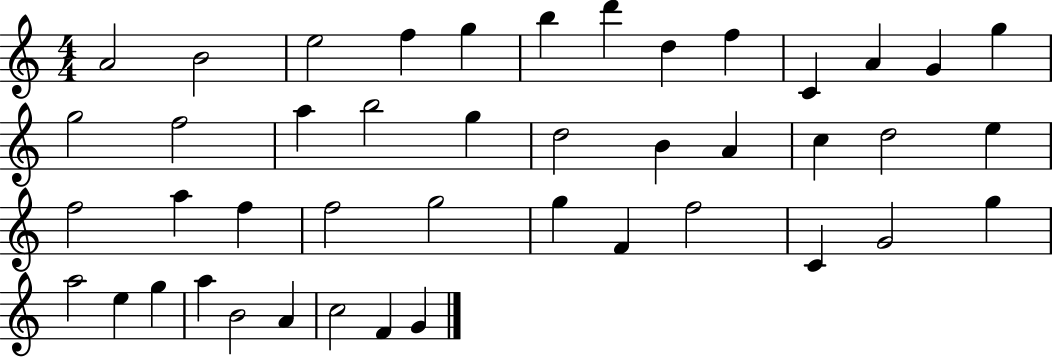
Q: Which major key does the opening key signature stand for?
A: C major